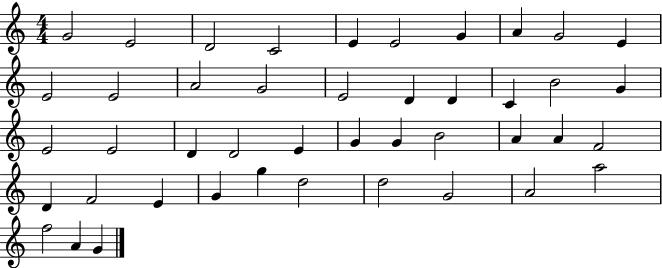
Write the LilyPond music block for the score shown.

{
  \clef treble
  \numericTimeSignature
  \time 4/4
  \key c \major
  g'2 e'2 | d'2 c'2 | e'4 e'2 g'4 | a'4 g'2 e'4 | \break e'2 e'2 | a'2 g'2 | e'2 d'4 d'4 | c'4 b'2 g'4 | \break e'2 e'2 | d'4 d'2 e'4 | g'4 g'4 b'2 | a'4 a'4 f'2 | \break d'4 f'2 e'4 | g'4 g''4 d''2 | d''2 g'2 | a'2 a''2 | \break f''2 a'4 g'4 | \bar "|."
}